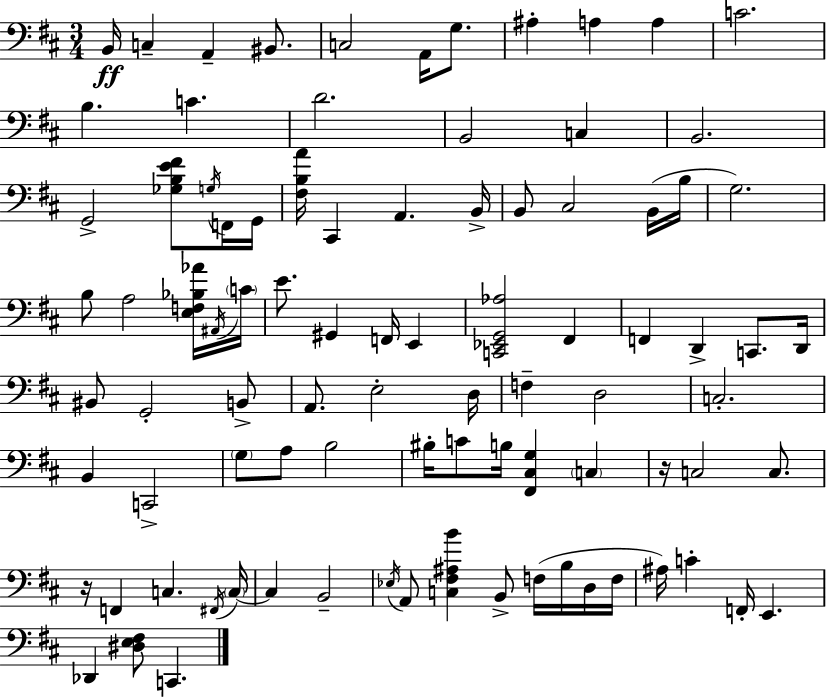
{
  \clef bass
  \numericTimeSignature
  \time 3/4
  \key d \major
  b,16\ff c4-- a,4-- bis,8. | c2 a,16 g8. | ais4-. a4 a4 | c'2. | \break b4. c'4. | d'2. | b,2 c4 | b,2. | \break g,2-> <ges b e' fis'>8 \acciaccatura { g16 } f,16 g,16 | <fis b a'>16 cis,4 a,4. b,16-> | b,8 cis2 b,16( b16 | g2.) | \break b8 a2 <e f bes aes'>16 \acciaccatura { ais,16 } \parenthesize c'16 | e'8. gis,4 f,16 e,4 | <c, ees, g, aes>2 fis,4 | f,4 d,4-> c,8. d,16 | \break bis,8 g,2-. b,8-> | a,8. e2-. d16 | f4-- d2 | c2.-. | \break b,4 c,2-> | \parenthesize g8 a8 b2 | bis16-. c'8 b16 <fis, cis g>4 \parenthesize c4 | r16 c2 c8. | \break r16 f,4 c4. \acciaccatura { fis,16 } \parenthesize c16~ | c4 b,2-- | \acciaccatura { ees16 } a,8 <c fis ais b'>4 b,8-> f16( b16 d16 f16 | ais16) c'4-. f,16-. e,4. | \break des,4 <dis e fis>8 c,4. | \bar "|."
}